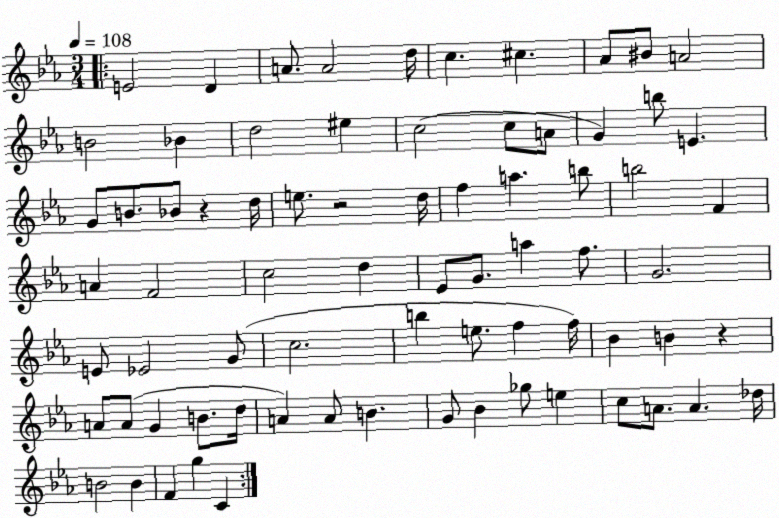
X:1
T:
M:3/4
L:1/8
Q:1/4=108
K:Eb
|: =E4 D2 | =A3/2 =A4 d/2 | c3 ^c3 | A ^B =A4 |
=B4 _B2 | d4 ^e2 | (c4 c =A | G2) =b =E3 |
G =B3/2 _B z2 d/2 | =e3/2 z4 d/2 | f2 =a3 =b | =b4 F2 |
=A2 F4 | c4 d2 | E G3/2 =a2 f3/2 | G6 |
=E _E4 (G | c6 | =b2 =e3/2 f2 f/2) | B2 =B2 z2 |
=A (=A G2 =B3/2 d/2 | =A2) =A =B3 | G B2 _g =e2 | c =A3/2 =A3 _d/2 |
=B4 =B2 | F2 g2 C2 :|